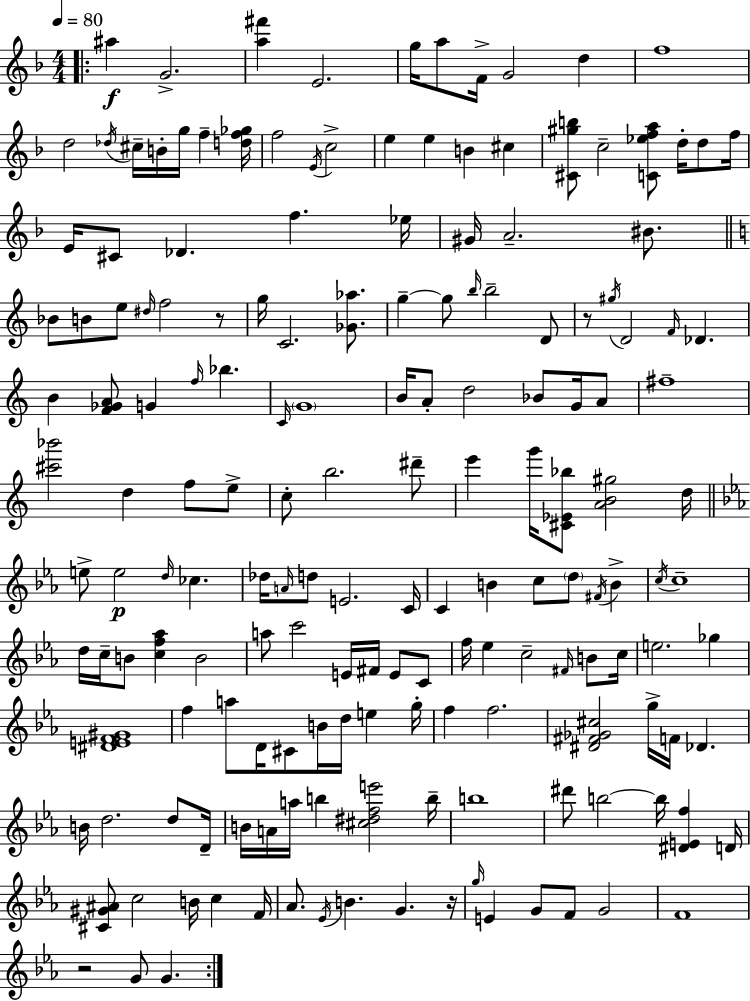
A#5/q G4/h. [A5,F#6]/q E4/h. G5/s A5/e F4/s G4/h D5/q F5/w D5/h {Db5/s} C#5/s B4/s G5/s F5/q [D5,F5,Gb5]/s F5/h {E4/s} C5/h E5/q E5/q B4/q C#5/q [C#4,G#5,B5]/e C5/h [C4,Eb5,F5,A5]/e D5/s D5/e F5/s E4/s C#4/e Db4/q. F5/q. Eb5/s G#4/s A4/h. B#4/e. Bb4/e B4/e E5/e {D#5/s} F5/h R/e G5/s C4/h. [Gb4,Ab5]/e. G5/q G5/e {B5/s} B5/h D4/e R/e {G#5/s} D4/h {F4/s} Db4/q. B4/q [F4,Gb4,A4]/e G4/q {F5/s} Bb5/q. {C4/s} G4/w B4/s A4/e D5/h Bb4/e G4/s A4/e F#5/w [C#6,Bb6]/h D5/q F5/e E5/e C5/e B5/h. D#6/e E6/q G6/s [C#4,Eb4,Bb5]/e [A4,B4,G#5]/h D5/s E5/e E5/h {D5/s} Cb5/q. Db5/s {A4/s} D5/e E4/h. C4/s C4/q B4/q C5/e D5/e {F#4/s} B4/q {C5/s} C5/w D5/s C5/s B4/e [C5,F5,Ab5]/q B4/h A5/e C6/h E4/s F#4/s E4/e C4/e F5/s Eb5/q C5/h {F#4/s} B4/e C5/s E5/h. Gb5/q [D#4,E4,F4,G#4]/w F5/q A5/e D4/s C#4/e B4/s D5/s E5/q G5/s F5/q F5/h. [D#4,F#4,Gb4,C#5]/h G5/s F4/s Db4/q. B4/s D5/h. D5/e D4/s B4/s A4/s A5/s B5/q [C#5,D#5,F5,E6]/h B5/s B5/w D#6/e B5/h B5/s [D#4,E4,F5]/q D4/s [C#4,G#4,A#4]/e C5/h B4/s C5/q F4/s Ab4/e. {Eb4/s} B4/q. G4/q. R/s {G5/s} E4/q G4/e F4/e G4/h F4/w R/h G4/e G4/q.